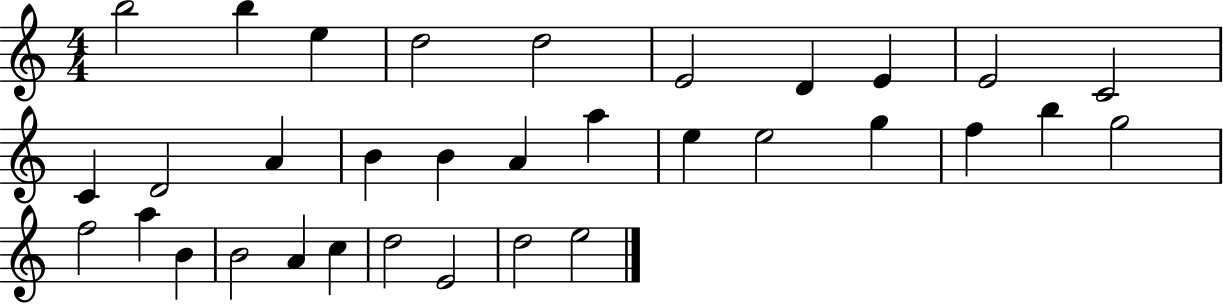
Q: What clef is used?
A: treble